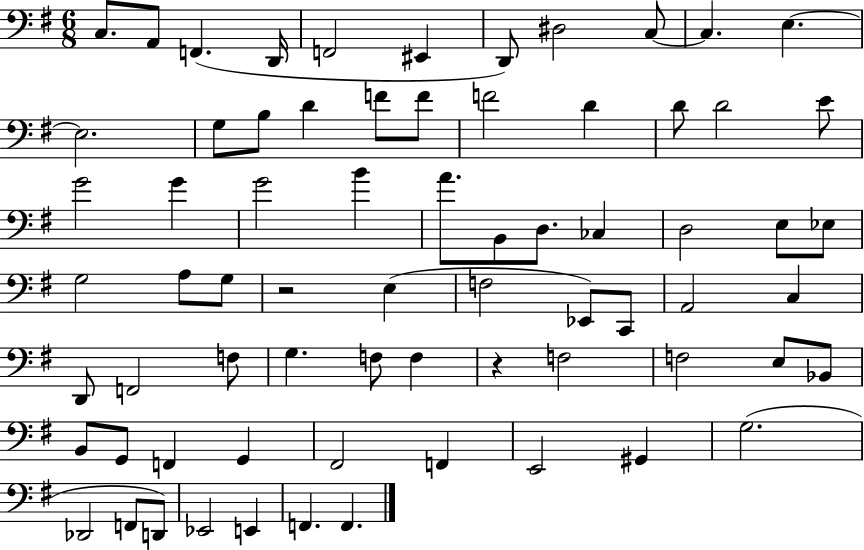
C3/e. A2/e F2/q. D2/s F2/h E#2/q D2/e D#3/h C3/e C3/q. E3/q. E3/h. G3/e B3/e D4/q F4/e F4/e F4/h D4/q D4/e D4/h E4/e G4/h G4/q G4/h B4/q A4/e. B2/e D3/e. Cb3/q D3/h E3/e Eb3/e G3/h A3/e G3/e R/h E3/q F3/h Eb2/e C2/e A2/h C3/q D2/e F2/h F3/e G3/q. F3/e F3/q R/q F3/h F3/h E3/e Bb2/e B2/e G2/e F2/q G2/q F#2/h F2/q E2/h G#2/q G3/h. Db2/h F2/e D2/e Eb2/h E2/q F2/q. F2/q.